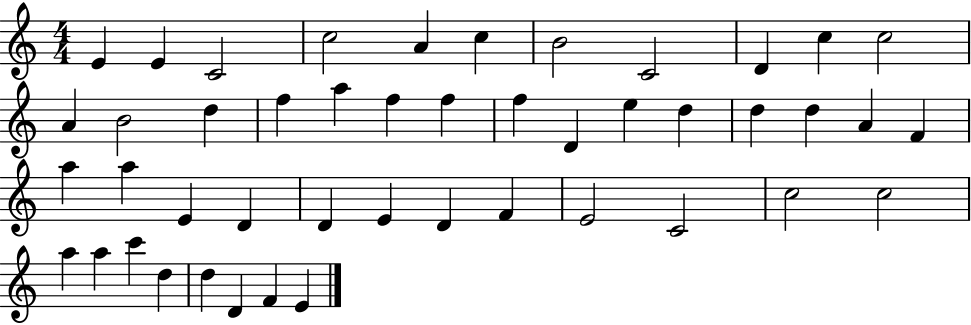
X:1
T:
M:4/4
L:1/8
K:C
E2 E2 C4 | c4 A2 c2 | B4 C4 | D2 c2 c4 |
A2 B4 d2 | f2 a2 f2 f2 | f2 D2 e2 d2 | d2 d2 A2 F2 |
a2 a2 E2 D2 | D2 E2 D2 F2 | E4 C4 | c4 c4 |
a2 a2 c'2 d2 | d2 D2 F2 E2 |]